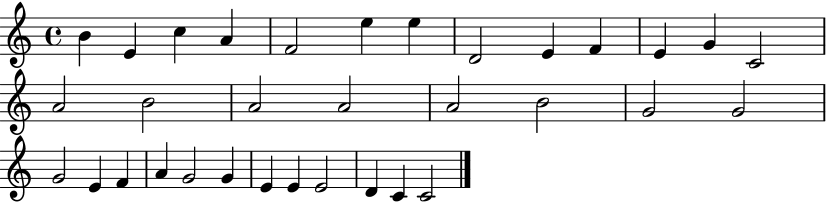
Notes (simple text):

B4/q E4/q C5/q A4/q F4/h E5/q E5/q D4/h E4/q F4/q E4/q G4/q C4/h A4/h B4/h A4/h A4/h A4/h B4/h G4/h G4/h G4/h E4/q F4/q A4/q G4/h G4/q E4/q E4/q E4/h D4/q C4/q C4/h